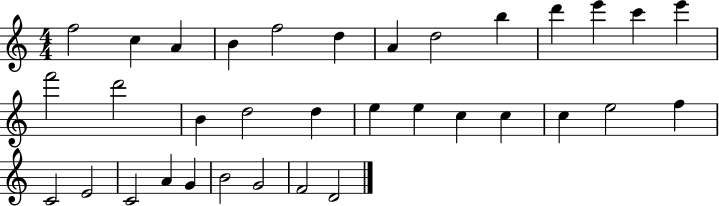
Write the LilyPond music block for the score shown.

{
  \clef treble
  \numericTimeSignature
  \time 4/4
  \key c \major
  f''2 c''4 a'4 | b'4 f''2 d''4 | a'4 d''2 b''4 | d'''4 e'''4 c'''4 e'''4 | \break f'''2 d'''2 | b'4 d''2 d''4 | e''4 e''4 c''4 c''4 | c''4 e''2 f''4 | \break c'2 e'2 | c'2 a'4 g'4 | b'2 g'2 | f'2 d'2 | \break \bar "|."
}